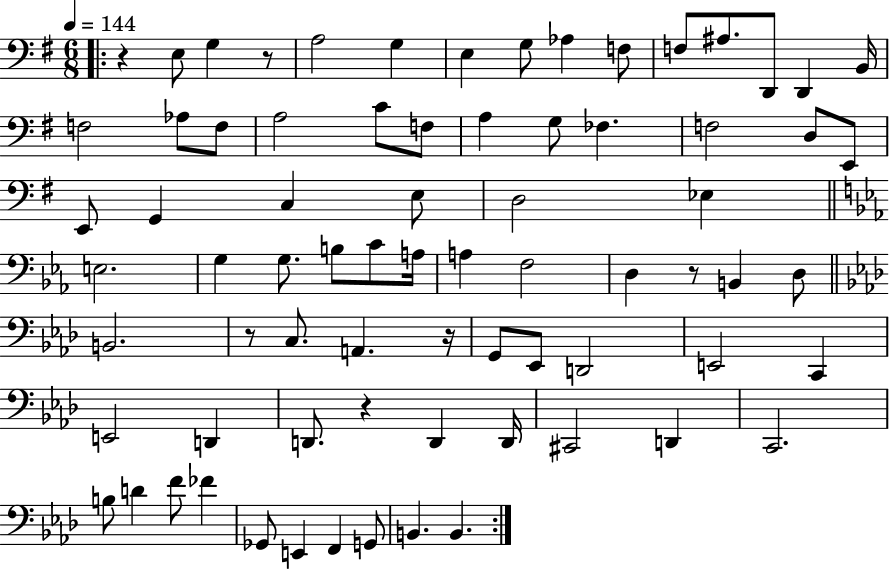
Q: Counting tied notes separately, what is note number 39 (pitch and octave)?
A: F3